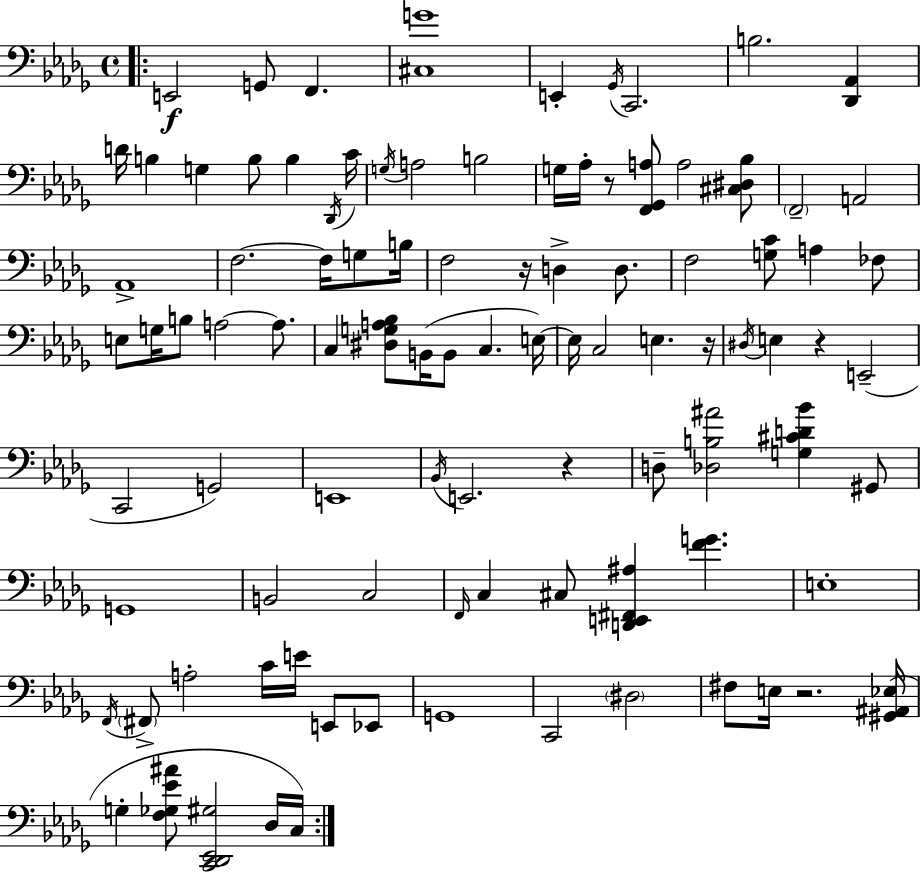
E2/h G2/e F2/q. [C#3,G4]/w E2/q {Gb2/s} C2/h. B3/h. [Db2,Ab2]/q D4/s B3/q G3/q B3/e B3/q {Db2/s} C4/s {G3/s} A3/h B3/h G3/s Ab3/s R/e [F2,Gb2,A3]/e A3/h [C#3,D#3,Bb3]/e F2/h A2/h Ab2/w F3/h. F3/s G3/e B3/s F3/h R/s D3/q D3/e. F3/h [G3,C4]/e A3/q Fb3/e E3/e G3/s B3/e A3/h A3/e. C3/q [D#3,G3,A3,Bb3]/e B2/s B2/e C3/q. E3/s E3/s C3/h E3/q. R/s {D#3/s} E3/q R/q E2/h C2/h G2/h E2/w {Bb2/s} E2/h. R/q D3/e [Db3,B3,A#4]/h [G3,C#4,D4,Bb4]/q G#2/e G2/w B2/h C3/h {F2/s} C3/q C#3/e [D2,E2,F#2,A#3]/q [F4,G4]/q. E3/w {F2/s} F#2/e A3/h C4/s E4/s E2/e Eb2/e G2/w C2/h D#3/h F#3/e E3/s R/h. [G#2,A#2,Eb3]/s G3/q [F3,Gb3,Eb4,A#4]/e [C2,Db2,Eb2,G#3]/h Db3/s C3/s